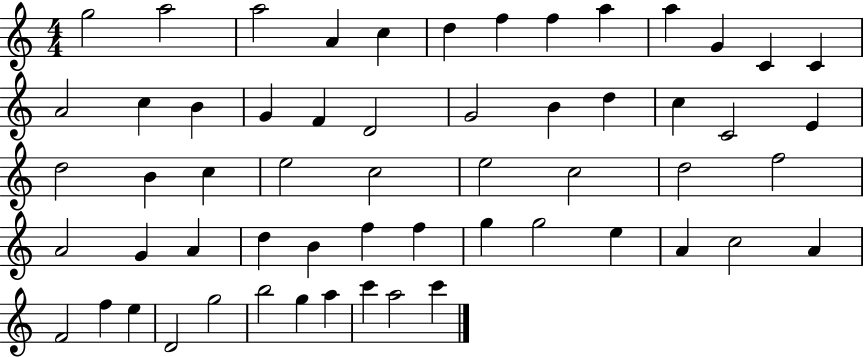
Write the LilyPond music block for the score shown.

{
  \clef treble
  \numericTimeSignature
  \time 4/4
  \key c \major
  g''2 a''2 | a''2 a'4 c''4 | d''4 f''4 f''4 a''4 | a''4 g'4 c'4 c'4 | \break a'2 c''4 b'4 | g'4 f'4 d'2 | g'2 b'4 d''4 | c''4 c'2 e'4 | \break d''2 b'4 c''4 | e''2 c''2 | e''2 c''2 | d''2 f''2 | \break a'2 g'4 a'4 | d''4 b'4 f''4 f''4 | g''4 g''2 e''4 | a'4 c''2 a'4 | \break f'2 f''4 e''4 | d'2 g''2 | b''2 g''4 a''4 | c'''4 a''2 c'''4 | \break \bar "|."
}